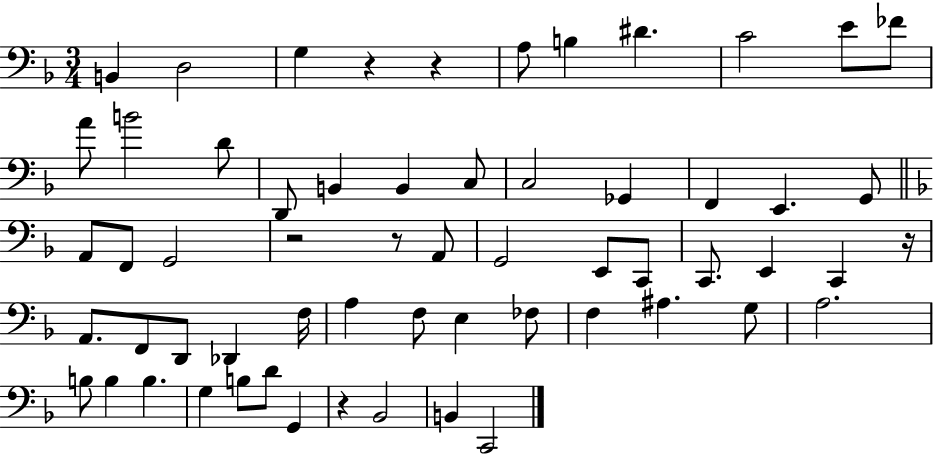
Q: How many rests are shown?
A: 6